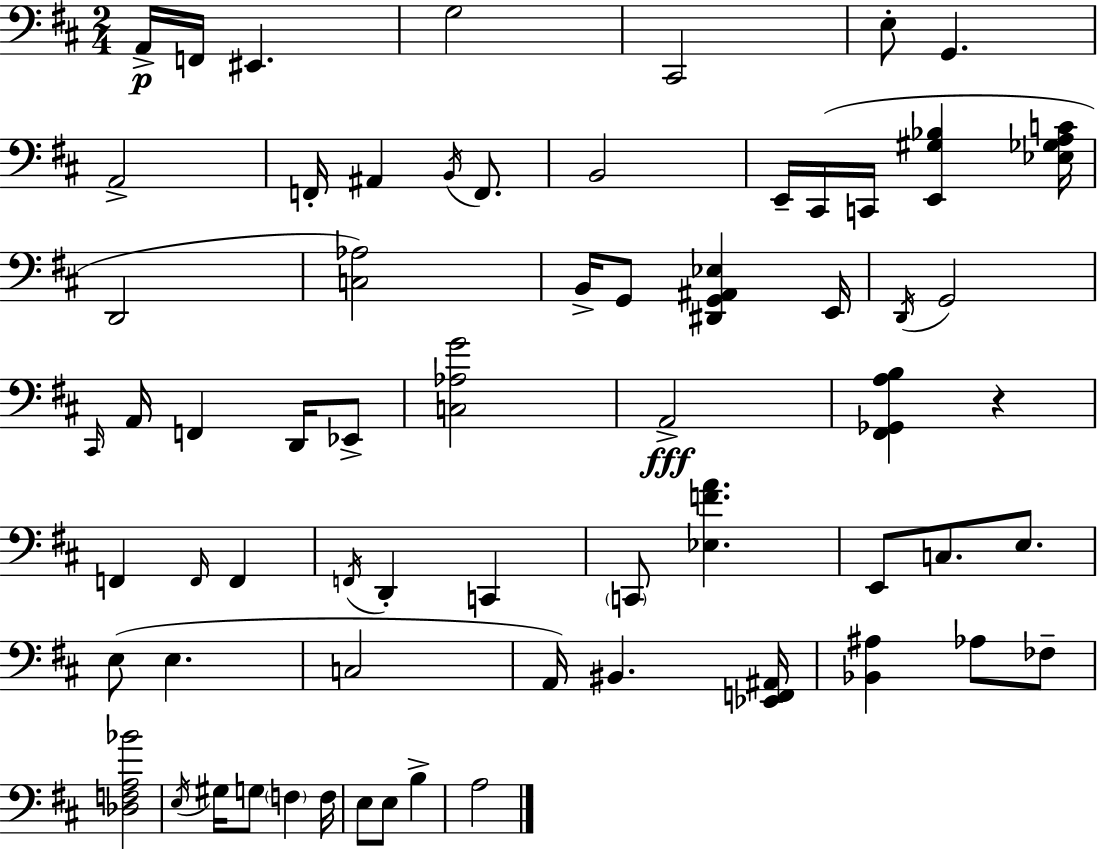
X:1
T:
M:2/4
L:1/8
K:D clef=bass
!p!!accent!A,,/2 =F,,/2 ^E,,3 | G,4 | C,,4 | .E, G,,3 |
!accent!A,,4 | .=F,,/2 ^A,,2 {/B,,/2} =F,,3/2 | B,,4 | !tenuto!E,,/2 (C,,/2 =C,,/2 [E,,^G,_B,]2 [_E,_G,A,=C]/2 |
D,,4 | [=C,_A,]4) | !accent!B,,/2 G,, [^D,,G,,^A,,_E,]2 =E,,/2 | {/D,,/2} G,,4 |
{C,,/2} A,,/2 =F,,2 D,,/2 !accent!_E,, | [=C,_A,G]4 | !fff!!accent!A,,4 | [F,,_G,,A,B,]2 z2 |
=F,,2 {=F,,/2} =F,,2 | {/=F,,/2} .D,,2 =C,,2 | =C,, [_E,=FA]3 | E,, =C,3/2 E,3/2 |
(E, E,3 | =C,4 | A,,/2) ^B,,3 [_E,,=F,,^A,,]/2 | [_B,,^A,]2 _A, !tenuto!_F, |
[_D,=F,A,_B]4 | {/E,/2} ^G,/2 =G, =F,2 =F,/2 | E, E, !accent!B,2 | A,4 |]